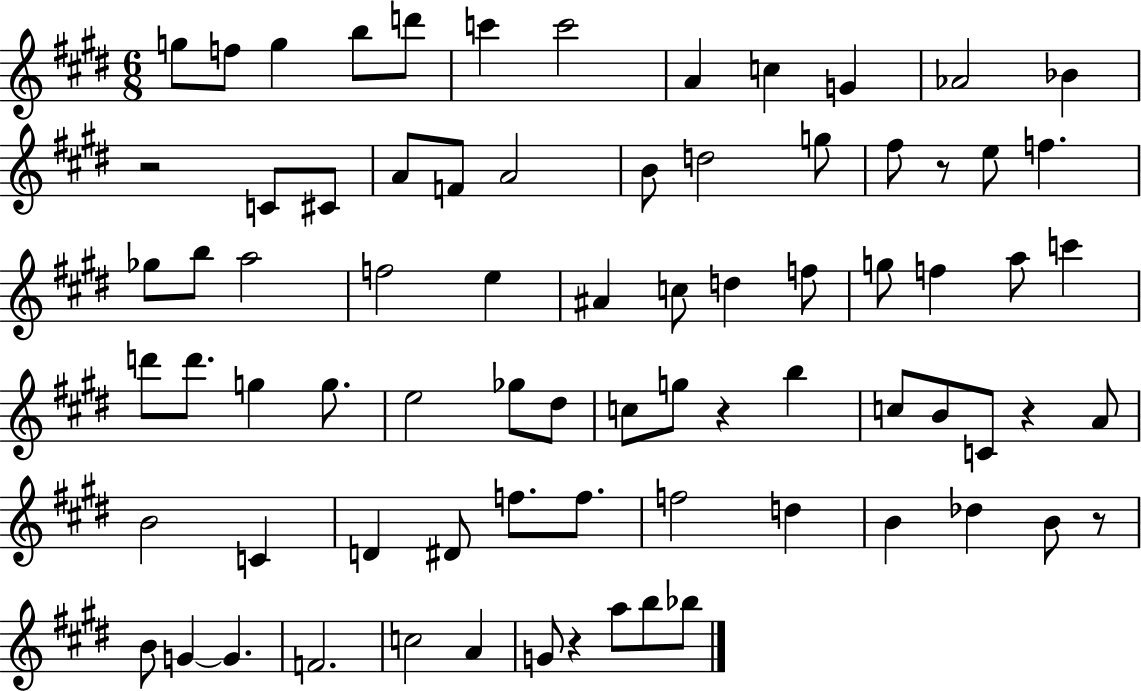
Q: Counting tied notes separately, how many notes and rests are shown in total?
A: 77